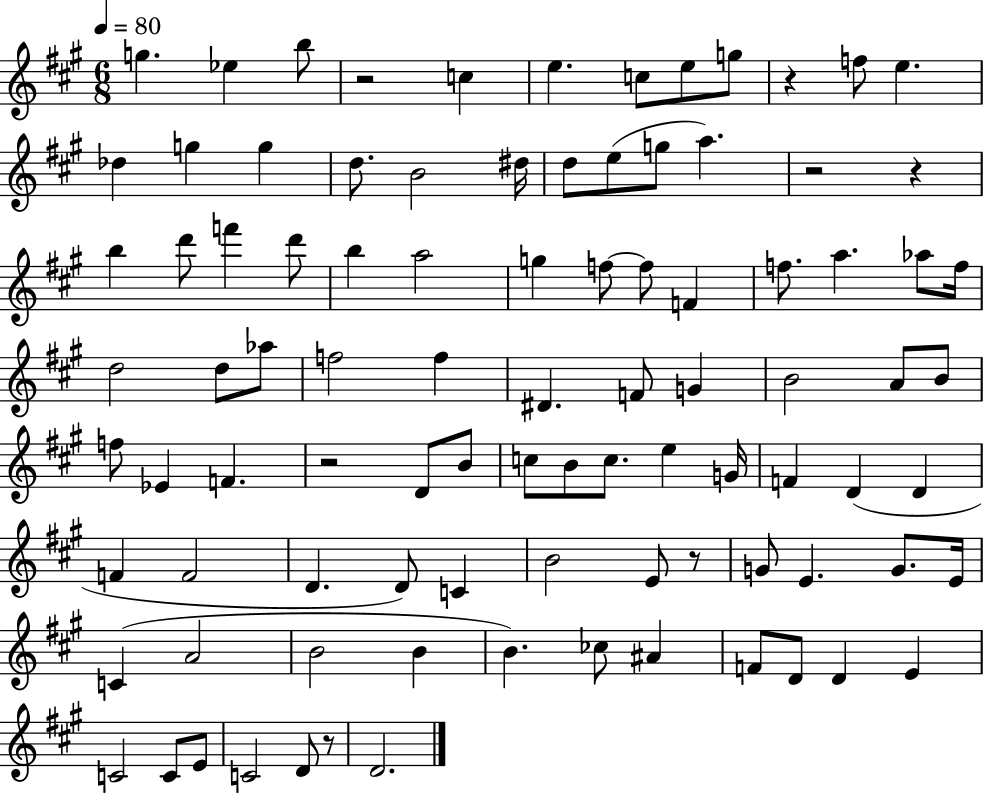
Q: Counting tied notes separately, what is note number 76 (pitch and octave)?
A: A#4